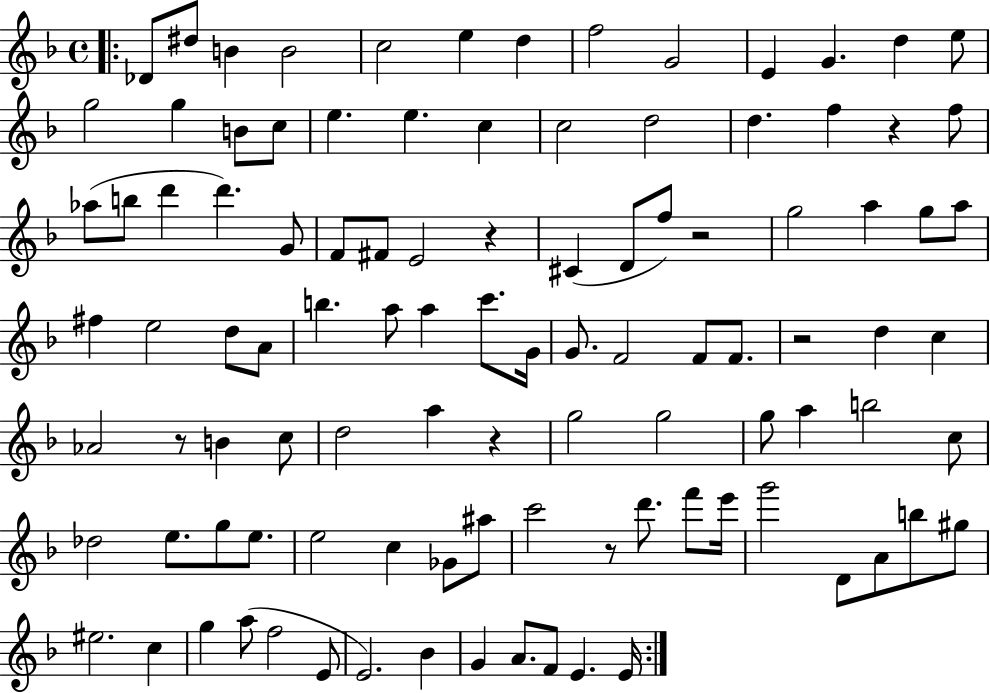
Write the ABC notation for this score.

X:1
T:
M:C
L:1/8
K:F
|: _D ^d =B2 =B4 | c4 e2 d2 | f4 G4 | E2 G3 d2 e |
g4 g2 =B c | e3 e3 c2 | c4 d4 | d3 f2 z2 f |
(_a =b d'2 d'3) G | F ^F E4 z2 | (^C2 D f) z4 | g4 a2 g a |
^f2 e4 d A | =b3 a a2 c'3/2 G/2 | G3/2 F4 F F3/2 | z4 d2 c2 |
_A4 z =B2 c | d4 a2 z2 | g4 g4 | g a2 =b4 c |
_d4 e3/2 g e3/2 | e4 c2 _G ^a | c'4 z d'3/2 f' e'/2 | g'4 D A =b ^g |
^e6 c2 | g2 (a f4 E | E6) B2 | G2 A3/2 F E3 E/2 :|